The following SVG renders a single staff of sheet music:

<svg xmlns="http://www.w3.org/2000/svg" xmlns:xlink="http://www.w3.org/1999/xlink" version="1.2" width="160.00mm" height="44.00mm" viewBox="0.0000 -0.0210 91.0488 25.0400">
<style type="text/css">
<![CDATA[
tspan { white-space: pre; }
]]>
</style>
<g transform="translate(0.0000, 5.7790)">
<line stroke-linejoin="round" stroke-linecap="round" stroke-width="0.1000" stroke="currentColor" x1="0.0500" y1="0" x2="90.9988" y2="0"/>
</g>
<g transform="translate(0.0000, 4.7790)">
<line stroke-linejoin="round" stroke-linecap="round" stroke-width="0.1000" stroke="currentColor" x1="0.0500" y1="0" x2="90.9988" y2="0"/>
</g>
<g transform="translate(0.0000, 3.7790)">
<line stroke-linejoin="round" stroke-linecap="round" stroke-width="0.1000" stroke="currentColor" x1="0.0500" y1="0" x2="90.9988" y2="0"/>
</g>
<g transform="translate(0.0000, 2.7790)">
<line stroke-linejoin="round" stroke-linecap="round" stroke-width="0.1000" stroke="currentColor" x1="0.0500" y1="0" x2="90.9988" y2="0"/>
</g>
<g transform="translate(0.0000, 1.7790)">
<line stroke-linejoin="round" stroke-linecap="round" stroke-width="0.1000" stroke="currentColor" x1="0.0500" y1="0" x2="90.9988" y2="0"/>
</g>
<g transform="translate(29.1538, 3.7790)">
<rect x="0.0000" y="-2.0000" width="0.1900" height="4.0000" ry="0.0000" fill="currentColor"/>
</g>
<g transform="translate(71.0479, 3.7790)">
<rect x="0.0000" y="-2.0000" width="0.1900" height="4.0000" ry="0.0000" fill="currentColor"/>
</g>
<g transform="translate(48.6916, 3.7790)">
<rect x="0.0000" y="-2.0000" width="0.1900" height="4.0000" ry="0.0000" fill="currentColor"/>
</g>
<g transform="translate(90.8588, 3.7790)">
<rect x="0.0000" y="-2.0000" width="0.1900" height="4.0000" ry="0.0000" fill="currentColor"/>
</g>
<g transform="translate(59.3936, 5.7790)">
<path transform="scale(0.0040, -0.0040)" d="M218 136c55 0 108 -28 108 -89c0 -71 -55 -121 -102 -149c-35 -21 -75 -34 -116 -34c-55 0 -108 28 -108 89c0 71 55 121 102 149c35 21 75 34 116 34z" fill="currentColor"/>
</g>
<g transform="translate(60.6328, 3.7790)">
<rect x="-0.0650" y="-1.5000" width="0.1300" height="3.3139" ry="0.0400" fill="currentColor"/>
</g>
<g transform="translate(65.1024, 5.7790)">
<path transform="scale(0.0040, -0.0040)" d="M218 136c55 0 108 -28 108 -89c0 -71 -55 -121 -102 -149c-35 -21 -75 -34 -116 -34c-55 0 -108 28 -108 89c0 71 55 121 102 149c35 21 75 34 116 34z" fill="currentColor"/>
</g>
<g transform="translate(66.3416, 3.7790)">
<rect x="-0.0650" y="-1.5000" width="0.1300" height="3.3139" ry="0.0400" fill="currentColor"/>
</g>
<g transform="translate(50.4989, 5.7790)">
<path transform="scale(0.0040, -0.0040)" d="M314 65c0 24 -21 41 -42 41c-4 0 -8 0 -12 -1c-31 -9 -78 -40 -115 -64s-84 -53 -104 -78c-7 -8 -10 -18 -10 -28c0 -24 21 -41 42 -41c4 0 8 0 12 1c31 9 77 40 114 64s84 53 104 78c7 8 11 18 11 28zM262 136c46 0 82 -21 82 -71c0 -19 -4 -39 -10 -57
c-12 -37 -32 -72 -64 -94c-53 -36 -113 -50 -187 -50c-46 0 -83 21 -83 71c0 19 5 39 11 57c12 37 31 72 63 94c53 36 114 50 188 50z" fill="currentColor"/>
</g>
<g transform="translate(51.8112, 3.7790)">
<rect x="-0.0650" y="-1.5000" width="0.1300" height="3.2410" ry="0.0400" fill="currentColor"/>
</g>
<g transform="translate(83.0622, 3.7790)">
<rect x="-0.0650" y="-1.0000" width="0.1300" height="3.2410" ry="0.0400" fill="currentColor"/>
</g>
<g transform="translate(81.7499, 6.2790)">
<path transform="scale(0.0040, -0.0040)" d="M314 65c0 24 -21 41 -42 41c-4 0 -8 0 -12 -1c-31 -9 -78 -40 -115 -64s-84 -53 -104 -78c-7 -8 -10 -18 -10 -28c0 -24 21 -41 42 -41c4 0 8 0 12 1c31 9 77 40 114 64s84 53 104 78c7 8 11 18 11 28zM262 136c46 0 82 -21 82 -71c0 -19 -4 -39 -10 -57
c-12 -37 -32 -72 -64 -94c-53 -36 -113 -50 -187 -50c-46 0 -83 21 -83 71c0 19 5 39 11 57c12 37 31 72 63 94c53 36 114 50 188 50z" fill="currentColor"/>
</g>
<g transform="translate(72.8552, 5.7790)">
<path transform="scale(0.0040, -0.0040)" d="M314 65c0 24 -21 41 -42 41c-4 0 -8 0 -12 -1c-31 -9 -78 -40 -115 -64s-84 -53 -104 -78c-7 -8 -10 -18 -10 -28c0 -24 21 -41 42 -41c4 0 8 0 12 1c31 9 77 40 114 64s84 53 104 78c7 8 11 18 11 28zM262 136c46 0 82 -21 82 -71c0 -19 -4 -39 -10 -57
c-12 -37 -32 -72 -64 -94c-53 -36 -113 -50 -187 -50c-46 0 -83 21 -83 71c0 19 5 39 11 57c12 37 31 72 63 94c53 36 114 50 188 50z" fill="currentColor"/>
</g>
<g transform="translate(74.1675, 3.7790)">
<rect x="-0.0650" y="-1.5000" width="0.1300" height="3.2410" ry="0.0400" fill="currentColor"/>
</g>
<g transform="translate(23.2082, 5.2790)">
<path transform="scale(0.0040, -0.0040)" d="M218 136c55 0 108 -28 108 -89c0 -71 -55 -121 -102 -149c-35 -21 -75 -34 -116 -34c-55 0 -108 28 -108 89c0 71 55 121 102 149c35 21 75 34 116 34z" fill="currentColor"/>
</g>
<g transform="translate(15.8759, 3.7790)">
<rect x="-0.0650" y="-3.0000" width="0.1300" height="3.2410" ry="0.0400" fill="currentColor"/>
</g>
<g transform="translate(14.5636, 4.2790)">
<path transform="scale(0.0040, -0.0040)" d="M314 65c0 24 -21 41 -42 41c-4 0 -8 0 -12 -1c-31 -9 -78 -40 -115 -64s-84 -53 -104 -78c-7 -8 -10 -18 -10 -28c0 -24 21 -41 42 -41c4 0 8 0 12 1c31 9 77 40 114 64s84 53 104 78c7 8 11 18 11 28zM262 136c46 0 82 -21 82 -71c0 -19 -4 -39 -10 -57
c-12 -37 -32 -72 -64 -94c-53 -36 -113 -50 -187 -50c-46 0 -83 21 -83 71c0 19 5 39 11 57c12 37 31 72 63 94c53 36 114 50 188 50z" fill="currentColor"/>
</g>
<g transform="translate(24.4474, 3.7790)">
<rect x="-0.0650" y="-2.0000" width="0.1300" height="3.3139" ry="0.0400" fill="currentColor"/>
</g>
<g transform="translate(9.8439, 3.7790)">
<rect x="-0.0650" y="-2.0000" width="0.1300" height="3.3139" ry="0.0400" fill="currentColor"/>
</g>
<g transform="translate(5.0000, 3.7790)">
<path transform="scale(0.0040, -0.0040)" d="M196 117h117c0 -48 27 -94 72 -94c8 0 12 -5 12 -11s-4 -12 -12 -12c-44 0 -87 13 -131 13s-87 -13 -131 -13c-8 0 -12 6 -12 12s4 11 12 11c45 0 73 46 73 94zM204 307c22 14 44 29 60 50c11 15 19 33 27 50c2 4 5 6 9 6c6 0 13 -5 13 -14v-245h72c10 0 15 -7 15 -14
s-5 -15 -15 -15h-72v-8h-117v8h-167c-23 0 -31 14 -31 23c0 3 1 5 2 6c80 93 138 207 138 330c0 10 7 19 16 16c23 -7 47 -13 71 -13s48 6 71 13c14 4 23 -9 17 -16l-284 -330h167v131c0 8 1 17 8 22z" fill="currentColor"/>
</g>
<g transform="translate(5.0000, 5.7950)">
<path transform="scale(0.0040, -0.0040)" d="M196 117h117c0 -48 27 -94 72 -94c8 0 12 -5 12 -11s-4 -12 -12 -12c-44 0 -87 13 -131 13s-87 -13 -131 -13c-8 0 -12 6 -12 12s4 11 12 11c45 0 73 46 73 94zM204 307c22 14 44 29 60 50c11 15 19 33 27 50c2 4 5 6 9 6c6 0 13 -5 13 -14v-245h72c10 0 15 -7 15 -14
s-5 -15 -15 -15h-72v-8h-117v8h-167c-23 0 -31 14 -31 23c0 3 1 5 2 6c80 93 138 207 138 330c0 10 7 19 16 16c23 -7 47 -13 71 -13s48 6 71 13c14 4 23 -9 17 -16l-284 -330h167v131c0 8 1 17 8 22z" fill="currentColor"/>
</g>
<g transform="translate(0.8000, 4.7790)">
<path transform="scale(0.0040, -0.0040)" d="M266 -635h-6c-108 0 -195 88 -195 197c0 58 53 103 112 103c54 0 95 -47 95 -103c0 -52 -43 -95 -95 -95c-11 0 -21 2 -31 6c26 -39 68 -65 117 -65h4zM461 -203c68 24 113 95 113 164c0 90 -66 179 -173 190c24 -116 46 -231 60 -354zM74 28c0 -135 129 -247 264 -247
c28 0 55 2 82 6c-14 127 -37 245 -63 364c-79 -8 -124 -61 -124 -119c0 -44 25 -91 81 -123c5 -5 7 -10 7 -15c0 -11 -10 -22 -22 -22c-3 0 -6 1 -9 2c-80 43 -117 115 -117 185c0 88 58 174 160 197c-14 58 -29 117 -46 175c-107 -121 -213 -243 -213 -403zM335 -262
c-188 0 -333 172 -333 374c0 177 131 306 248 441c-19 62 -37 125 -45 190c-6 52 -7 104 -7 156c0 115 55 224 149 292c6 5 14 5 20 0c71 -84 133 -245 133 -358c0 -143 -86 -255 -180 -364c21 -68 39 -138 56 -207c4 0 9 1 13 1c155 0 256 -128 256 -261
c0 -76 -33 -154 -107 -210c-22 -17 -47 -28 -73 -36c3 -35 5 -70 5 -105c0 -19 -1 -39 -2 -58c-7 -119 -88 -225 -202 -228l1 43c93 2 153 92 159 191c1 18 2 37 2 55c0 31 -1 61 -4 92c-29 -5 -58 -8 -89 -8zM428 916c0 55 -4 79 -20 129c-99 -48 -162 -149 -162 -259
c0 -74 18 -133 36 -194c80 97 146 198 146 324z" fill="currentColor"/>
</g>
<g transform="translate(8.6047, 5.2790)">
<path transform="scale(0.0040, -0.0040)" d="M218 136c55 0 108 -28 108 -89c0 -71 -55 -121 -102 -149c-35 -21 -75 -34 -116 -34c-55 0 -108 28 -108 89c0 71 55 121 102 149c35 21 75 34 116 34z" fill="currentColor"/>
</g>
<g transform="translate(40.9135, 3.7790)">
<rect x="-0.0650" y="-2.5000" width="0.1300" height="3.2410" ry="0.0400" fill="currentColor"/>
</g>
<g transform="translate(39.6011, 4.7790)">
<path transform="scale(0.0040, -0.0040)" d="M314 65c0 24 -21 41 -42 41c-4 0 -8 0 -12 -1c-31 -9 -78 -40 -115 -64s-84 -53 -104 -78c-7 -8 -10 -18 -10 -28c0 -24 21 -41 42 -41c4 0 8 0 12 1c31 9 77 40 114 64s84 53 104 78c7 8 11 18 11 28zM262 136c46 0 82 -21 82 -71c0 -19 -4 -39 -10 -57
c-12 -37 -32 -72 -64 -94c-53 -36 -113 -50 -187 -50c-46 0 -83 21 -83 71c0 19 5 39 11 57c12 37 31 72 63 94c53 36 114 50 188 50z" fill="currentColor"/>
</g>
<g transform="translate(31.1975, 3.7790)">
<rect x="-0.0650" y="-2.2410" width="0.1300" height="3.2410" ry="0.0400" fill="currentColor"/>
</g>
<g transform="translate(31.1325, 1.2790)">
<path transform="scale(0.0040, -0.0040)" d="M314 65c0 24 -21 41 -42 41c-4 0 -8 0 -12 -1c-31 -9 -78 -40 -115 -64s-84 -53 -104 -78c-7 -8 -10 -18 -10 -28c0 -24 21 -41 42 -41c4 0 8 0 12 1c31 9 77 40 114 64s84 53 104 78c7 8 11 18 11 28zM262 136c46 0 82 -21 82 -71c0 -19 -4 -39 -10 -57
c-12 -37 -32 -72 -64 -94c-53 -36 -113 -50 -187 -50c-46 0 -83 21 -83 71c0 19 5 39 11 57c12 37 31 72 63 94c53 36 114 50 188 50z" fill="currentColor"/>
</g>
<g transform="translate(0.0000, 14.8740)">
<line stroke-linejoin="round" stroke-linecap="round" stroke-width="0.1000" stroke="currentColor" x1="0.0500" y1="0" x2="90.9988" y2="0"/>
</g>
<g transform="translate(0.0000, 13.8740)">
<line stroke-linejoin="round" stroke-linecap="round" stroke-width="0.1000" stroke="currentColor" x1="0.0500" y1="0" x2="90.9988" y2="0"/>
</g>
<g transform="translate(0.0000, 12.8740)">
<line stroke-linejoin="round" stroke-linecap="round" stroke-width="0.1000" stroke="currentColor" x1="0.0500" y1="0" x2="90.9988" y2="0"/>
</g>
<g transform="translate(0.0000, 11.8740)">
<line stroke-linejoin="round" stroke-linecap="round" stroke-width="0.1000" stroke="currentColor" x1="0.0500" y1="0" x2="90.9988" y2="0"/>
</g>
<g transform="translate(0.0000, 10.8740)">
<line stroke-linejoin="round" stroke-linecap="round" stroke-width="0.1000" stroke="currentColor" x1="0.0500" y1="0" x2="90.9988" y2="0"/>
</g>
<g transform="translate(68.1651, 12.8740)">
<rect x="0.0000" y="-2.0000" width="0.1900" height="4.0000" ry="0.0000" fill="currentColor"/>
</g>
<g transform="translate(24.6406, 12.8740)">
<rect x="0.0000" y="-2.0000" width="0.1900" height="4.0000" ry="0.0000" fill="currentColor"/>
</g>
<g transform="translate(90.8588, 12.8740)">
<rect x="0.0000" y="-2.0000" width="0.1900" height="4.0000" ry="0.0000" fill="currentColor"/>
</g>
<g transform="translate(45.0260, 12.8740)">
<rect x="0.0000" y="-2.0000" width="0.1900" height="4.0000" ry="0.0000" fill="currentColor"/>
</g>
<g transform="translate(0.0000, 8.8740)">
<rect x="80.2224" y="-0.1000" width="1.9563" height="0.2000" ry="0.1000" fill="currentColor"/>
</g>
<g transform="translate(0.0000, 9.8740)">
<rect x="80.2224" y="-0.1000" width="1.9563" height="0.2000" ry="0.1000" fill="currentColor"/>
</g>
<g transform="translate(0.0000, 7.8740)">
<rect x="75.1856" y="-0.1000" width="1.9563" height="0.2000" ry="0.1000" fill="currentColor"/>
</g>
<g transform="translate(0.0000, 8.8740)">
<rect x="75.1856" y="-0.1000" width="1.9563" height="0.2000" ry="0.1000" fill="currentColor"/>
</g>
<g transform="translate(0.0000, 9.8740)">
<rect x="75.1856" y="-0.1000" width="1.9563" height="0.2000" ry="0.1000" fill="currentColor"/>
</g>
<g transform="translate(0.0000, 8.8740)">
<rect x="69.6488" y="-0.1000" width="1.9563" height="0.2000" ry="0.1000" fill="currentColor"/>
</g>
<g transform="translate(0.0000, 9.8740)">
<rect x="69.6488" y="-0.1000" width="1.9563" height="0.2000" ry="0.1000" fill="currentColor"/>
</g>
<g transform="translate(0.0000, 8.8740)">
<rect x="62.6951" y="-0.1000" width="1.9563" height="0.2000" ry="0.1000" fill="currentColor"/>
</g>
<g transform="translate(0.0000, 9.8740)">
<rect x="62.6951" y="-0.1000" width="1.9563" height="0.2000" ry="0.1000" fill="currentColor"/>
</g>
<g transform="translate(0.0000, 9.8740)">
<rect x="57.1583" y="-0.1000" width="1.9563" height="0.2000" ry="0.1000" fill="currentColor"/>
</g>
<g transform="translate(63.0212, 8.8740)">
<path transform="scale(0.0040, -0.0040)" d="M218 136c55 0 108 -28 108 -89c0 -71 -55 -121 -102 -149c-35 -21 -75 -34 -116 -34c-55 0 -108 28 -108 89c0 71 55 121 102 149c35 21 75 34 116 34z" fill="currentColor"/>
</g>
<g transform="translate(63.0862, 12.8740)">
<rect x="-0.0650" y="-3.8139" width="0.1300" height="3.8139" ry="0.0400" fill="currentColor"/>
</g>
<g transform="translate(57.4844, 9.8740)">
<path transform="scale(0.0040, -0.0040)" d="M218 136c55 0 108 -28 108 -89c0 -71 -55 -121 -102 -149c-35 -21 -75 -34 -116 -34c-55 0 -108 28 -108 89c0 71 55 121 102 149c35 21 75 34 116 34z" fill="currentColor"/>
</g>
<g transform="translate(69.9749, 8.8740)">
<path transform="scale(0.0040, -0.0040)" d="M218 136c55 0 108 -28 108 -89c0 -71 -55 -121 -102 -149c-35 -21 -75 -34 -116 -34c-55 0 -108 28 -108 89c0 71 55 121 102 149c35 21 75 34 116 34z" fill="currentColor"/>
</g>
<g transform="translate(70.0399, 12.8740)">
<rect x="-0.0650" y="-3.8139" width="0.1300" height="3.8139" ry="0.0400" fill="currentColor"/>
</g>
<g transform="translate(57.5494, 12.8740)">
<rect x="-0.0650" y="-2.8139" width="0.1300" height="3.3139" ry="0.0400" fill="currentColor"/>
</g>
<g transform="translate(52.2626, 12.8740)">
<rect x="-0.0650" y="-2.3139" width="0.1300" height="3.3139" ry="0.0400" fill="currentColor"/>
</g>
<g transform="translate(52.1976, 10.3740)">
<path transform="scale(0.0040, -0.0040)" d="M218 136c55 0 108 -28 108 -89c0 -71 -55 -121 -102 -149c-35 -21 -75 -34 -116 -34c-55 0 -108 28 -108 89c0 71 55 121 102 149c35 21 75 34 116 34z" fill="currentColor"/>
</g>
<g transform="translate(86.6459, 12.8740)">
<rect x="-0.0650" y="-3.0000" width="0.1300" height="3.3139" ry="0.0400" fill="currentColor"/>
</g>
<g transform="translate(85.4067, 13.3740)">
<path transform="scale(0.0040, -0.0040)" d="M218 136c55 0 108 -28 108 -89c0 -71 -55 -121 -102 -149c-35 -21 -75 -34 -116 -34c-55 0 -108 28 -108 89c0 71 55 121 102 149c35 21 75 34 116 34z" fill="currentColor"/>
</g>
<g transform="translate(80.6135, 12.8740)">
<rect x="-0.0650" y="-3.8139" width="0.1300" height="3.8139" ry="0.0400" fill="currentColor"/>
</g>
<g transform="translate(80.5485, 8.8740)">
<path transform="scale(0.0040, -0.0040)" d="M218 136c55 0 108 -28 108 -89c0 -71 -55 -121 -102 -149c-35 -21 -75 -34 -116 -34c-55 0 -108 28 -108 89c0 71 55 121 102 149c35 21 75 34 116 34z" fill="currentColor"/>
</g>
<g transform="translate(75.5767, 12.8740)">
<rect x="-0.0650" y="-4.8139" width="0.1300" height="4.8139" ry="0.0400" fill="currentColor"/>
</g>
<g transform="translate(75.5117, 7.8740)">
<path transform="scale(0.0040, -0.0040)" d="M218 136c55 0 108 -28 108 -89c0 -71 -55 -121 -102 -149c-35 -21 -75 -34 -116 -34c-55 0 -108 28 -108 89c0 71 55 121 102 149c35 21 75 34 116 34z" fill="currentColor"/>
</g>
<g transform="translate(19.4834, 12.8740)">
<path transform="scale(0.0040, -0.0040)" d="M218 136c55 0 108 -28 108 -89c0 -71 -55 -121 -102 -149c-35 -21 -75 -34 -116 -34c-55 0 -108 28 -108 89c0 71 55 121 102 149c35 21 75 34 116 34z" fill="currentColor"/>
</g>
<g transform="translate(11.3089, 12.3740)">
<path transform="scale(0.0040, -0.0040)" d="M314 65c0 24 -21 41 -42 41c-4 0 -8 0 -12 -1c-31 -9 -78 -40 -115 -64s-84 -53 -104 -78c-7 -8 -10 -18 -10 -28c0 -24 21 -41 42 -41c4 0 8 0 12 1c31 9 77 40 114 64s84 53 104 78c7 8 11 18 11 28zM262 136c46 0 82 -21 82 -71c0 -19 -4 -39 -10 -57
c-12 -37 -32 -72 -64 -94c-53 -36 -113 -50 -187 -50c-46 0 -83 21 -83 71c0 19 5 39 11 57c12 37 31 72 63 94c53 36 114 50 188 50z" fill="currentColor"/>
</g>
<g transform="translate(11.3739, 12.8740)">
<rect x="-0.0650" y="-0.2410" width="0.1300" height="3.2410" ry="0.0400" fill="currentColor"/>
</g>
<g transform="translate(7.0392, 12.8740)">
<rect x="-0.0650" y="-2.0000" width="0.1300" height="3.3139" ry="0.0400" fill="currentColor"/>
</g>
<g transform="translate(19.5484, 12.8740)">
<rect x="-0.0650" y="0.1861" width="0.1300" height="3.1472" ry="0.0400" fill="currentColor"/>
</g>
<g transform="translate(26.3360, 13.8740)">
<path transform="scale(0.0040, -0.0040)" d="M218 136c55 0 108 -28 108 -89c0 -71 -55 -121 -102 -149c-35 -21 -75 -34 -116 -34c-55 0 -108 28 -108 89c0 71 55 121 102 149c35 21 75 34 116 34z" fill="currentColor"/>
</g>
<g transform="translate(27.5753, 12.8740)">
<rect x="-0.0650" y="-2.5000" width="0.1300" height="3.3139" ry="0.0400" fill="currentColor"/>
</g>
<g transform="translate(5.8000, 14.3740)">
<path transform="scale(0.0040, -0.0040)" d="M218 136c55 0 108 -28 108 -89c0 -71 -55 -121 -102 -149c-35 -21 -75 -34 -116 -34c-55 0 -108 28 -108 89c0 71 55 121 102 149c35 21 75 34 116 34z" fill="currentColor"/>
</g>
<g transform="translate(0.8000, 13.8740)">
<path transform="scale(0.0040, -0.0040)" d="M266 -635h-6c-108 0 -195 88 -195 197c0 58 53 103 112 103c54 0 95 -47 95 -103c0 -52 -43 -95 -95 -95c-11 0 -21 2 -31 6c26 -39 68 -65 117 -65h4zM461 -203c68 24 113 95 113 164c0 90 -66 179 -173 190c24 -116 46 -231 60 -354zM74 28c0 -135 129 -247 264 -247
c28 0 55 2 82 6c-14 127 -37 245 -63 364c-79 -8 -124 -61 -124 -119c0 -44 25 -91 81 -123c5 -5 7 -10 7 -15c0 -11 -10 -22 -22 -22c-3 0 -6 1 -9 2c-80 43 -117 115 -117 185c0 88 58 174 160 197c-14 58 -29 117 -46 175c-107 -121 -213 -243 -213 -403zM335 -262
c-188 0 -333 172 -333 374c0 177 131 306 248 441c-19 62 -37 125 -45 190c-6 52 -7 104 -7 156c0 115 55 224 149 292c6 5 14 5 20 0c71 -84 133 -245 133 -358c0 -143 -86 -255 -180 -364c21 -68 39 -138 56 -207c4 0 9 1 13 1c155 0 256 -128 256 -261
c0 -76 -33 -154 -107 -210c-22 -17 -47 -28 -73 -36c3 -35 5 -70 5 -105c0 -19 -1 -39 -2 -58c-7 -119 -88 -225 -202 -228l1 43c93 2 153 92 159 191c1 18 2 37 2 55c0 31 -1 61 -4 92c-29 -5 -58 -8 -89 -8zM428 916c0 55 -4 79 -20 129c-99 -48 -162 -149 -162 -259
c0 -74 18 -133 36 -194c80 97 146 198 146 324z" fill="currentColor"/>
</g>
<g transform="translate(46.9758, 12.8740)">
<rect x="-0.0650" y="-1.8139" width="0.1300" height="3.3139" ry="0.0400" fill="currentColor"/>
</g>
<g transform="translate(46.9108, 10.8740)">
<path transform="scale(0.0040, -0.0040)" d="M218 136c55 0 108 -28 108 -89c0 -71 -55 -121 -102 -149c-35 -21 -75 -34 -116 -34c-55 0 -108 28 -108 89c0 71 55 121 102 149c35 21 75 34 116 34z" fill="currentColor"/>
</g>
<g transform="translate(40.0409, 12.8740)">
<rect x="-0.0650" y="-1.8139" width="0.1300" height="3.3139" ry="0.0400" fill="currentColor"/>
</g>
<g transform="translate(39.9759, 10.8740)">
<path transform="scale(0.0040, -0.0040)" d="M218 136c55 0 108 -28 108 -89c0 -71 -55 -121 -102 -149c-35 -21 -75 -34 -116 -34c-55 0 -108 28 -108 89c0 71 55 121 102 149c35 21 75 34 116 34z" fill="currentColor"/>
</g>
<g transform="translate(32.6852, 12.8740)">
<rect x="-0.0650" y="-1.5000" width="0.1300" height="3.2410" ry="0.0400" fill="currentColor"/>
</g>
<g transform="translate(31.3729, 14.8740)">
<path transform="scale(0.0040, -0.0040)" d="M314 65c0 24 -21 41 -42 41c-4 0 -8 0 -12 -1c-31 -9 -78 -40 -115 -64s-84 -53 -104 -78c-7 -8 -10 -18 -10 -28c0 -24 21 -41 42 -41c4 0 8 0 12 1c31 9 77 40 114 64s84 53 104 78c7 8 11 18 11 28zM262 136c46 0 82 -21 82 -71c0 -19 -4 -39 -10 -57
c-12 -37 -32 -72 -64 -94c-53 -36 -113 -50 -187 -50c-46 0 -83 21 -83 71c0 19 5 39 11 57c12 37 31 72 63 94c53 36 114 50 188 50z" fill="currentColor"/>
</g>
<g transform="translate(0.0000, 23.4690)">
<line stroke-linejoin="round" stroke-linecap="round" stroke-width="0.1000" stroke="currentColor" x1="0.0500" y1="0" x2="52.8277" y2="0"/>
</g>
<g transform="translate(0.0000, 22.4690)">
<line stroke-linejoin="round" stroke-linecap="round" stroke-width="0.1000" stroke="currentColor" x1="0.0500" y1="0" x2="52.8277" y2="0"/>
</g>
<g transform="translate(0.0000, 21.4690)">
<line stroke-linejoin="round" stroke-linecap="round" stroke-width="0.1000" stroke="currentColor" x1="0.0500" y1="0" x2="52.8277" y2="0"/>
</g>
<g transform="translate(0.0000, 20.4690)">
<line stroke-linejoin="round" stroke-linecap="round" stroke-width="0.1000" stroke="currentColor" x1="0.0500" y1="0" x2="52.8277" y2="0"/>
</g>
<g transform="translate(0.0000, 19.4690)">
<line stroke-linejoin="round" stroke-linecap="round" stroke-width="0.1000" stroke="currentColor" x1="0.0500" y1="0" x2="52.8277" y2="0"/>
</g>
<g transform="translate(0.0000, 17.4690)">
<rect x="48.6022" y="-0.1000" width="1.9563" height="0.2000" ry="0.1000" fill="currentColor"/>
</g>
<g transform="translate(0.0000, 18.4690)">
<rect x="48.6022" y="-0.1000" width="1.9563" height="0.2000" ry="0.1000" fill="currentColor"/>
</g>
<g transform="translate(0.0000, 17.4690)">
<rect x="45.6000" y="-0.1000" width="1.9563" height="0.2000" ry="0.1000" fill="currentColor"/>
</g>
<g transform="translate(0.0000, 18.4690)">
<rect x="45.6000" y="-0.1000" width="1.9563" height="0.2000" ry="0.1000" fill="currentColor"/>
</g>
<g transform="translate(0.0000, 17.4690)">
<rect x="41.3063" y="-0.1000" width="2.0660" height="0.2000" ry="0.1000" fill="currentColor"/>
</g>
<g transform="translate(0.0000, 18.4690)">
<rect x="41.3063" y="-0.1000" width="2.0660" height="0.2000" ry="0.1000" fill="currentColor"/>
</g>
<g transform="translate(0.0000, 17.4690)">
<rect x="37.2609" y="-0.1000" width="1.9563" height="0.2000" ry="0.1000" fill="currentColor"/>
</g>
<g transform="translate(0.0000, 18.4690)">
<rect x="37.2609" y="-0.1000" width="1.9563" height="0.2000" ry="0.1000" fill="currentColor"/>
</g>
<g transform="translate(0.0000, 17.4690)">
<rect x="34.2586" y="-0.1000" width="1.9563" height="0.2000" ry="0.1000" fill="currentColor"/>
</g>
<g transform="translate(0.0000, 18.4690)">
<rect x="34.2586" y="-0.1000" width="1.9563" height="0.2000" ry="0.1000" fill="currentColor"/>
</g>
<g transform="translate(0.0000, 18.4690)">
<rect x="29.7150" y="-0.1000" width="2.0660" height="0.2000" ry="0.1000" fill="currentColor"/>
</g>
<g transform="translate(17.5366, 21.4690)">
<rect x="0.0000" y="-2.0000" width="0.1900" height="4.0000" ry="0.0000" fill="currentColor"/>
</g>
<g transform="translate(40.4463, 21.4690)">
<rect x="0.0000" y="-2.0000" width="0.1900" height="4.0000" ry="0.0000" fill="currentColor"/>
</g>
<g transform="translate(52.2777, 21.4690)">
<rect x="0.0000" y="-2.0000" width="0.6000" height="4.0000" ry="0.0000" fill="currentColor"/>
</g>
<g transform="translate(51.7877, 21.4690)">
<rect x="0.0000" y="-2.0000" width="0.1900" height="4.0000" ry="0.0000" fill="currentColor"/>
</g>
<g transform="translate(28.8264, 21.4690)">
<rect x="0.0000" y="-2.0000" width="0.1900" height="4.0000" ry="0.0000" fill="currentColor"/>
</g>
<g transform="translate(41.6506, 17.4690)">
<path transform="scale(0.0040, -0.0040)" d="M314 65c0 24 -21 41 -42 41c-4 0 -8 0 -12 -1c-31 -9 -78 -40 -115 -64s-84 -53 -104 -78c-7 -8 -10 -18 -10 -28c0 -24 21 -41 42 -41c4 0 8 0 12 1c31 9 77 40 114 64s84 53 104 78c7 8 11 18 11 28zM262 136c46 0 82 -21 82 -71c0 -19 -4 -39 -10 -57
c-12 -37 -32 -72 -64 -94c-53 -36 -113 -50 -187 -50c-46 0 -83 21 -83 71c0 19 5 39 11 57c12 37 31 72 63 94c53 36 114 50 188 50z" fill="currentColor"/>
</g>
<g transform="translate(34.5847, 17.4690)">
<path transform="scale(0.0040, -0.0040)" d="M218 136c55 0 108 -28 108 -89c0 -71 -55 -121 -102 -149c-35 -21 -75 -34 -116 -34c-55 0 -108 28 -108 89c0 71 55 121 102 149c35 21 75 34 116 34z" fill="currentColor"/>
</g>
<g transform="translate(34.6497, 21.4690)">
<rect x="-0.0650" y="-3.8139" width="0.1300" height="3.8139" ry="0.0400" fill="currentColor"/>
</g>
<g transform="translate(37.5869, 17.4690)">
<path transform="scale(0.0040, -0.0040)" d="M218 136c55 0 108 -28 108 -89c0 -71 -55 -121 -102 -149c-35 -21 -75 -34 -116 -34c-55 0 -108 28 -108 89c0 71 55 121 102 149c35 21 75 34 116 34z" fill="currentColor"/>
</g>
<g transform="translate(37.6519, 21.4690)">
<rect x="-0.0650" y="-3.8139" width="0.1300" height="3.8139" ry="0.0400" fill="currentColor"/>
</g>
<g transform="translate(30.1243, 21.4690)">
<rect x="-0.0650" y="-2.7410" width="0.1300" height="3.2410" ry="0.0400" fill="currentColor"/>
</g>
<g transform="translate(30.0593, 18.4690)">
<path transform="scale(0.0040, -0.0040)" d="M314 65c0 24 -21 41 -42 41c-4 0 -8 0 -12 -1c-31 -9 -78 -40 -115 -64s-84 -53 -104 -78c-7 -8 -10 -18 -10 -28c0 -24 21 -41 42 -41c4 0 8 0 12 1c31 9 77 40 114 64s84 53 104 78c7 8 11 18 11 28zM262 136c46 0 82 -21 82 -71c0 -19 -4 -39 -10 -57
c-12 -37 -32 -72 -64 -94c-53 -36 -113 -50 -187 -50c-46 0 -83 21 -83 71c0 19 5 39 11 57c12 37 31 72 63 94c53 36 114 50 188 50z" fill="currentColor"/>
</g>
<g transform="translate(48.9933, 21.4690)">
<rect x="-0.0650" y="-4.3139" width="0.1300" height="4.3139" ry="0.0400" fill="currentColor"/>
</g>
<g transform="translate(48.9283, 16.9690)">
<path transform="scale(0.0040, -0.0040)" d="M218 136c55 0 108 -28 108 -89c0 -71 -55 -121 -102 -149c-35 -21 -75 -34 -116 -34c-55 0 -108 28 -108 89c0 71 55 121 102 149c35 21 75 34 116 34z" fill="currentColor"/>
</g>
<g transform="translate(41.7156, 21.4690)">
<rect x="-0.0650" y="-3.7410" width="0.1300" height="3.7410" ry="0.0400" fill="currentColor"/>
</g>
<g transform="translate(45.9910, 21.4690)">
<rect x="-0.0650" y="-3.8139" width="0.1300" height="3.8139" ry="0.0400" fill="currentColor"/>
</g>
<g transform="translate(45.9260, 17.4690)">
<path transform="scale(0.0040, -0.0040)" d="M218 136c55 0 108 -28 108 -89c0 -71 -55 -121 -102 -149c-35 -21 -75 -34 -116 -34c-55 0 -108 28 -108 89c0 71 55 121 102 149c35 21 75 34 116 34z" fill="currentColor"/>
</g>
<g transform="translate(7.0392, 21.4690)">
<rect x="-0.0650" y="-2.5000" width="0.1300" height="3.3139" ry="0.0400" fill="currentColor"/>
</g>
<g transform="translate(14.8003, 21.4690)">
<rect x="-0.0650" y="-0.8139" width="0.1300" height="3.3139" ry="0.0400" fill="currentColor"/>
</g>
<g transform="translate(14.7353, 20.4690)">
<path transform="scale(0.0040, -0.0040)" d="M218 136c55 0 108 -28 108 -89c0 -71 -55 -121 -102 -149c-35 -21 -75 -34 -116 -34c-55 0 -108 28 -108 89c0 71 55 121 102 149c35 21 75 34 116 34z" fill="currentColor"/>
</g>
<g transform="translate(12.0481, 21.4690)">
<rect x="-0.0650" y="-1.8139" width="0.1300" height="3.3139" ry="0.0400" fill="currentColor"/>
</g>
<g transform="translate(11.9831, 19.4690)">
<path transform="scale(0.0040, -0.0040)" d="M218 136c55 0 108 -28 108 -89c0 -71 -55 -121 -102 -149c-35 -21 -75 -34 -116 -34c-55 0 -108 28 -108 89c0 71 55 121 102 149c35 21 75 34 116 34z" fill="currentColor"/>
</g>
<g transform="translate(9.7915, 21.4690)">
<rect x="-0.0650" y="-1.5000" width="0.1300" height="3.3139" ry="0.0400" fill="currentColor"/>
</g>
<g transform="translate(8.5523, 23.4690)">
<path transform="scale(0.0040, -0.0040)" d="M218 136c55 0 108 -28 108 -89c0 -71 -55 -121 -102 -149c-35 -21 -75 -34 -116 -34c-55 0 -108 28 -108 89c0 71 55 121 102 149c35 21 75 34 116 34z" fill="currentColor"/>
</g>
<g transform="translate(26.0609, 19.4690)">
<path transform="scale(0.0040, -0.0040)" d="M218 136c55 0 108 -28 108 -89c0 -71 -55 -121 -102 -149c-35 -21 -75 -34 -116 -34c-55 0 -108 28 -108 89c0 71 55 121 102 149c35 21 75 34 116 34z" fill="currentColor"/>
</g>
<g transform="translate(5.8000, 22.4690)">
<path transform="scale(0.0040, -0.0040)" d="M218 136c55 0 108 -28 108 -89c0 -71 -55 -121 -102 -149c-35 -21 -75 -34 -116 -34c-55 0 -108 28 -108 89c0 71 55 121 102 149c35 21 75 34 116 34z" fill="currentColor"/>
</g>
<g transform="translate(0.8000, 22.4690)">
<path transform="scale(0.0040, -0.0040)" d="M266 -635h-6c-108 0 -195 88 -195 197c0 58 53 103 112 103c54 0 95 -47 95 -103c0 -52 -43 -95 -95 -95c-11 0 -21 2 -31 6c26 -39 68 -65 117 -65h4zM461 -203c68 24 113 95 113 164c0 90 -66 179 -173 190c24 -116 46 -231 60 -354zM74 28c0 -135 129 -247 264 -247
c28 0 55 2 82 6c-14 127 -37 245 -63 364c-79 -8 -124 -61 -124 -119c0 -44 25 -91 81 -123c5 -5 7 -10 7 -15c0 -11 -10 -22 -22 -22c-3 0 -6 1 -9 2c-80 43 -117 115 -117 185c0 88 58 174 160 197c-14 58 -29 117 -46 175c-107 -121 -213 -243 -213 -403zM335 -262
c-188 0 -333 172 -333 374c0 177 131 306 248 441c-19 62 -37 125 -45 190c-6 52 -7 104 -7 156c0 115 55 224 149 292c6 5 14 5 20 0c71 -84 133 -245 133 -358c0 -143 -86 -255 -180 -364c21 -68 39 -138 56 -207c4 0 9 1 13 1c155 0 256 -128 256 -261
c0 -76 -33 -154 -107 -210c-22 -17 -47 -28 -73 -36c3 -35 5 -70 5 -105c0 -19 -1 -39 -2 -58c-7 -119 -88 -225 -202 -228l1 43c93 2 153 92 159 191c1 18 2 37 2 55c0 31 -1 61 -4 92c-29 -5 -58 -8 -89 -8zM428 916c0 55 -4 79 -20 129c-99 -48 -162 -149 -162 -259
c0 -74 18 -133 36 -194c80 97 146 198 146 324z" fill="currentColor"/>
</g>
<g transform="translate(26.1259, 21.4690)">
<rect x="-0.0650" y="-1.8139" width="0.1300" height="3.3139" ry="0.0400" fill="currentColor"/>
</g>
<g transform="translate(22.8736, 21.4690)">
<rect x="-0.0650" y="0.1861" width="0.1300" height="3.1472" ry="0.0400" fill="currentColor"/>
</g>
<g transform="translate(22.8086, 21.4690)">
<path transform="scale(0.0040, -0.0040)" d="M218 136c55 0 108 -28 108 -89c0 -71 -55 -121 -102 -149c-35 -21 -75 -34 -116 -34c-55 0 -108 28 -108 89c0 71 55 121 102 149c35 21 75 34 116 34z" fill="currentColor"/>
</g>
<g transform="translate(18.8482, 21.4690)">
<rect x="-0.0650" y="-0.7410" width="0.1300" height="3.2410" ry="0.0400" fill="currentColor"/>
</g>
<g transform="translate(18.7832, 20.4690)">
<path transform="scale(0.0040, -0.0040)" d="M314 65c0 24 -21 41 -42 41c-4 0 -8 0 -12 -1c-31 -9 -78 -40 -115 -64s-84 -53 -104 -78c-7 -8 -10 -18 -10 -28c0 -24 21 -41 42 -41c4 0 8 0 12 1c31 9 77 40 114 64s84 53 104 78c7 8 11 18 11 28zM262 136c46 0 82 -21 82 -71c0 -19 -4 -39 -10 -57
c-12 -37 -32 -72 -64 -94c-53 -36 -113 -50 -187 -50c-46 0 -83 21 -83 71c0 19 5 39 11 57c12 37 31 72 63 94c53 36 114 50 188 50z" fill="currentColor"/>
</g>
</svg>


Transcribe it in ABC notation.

X:1
T:
M:4/4
L:1/8
K:C
F2 A4 F2 | g4 G4 | E4 E2 E2 | E4 D4 |
F2 c4 B2 | G2 E4 f2 | f2 g2 a2 c'2 | c'2 e'2 c'2 A2 |
G2 E2 f2 d2 | d4 B2 f2 | a4 c'2 c'2 | c'4 c'2 d'2 |]